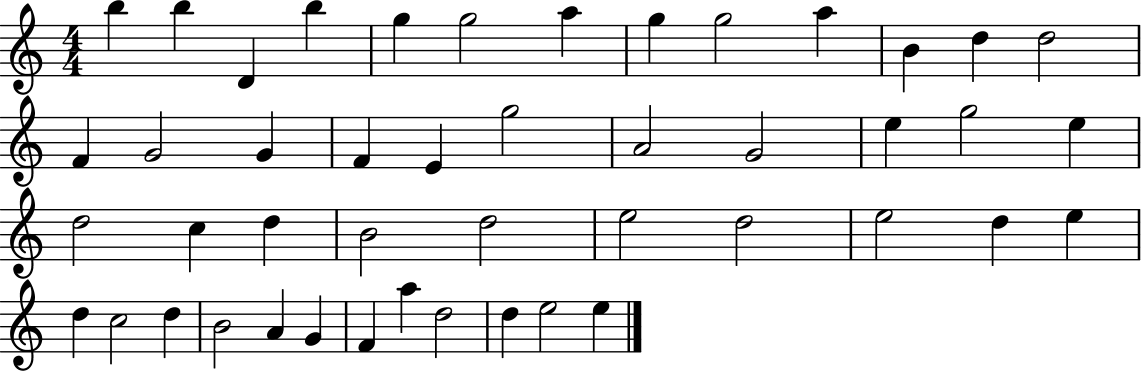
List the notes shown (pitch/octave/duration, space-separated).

B5/q B5/q D4/q B5/q G5/q G5/h A5/q G5/q G5/h A5/q B4/q D5/q D5/h F4/q G4/h G4/q F4/q E4/q G5/h A4/h G4/h E5/q G5/h E5/q D5/h C5/q D5/q B4/h D5/h E5/h D5/h E5/h D5/q E5/q D5/q C5/h D5/q B4/h A4/q G4/q F4/q A5/q D5/h D5/q E5/h E5/q